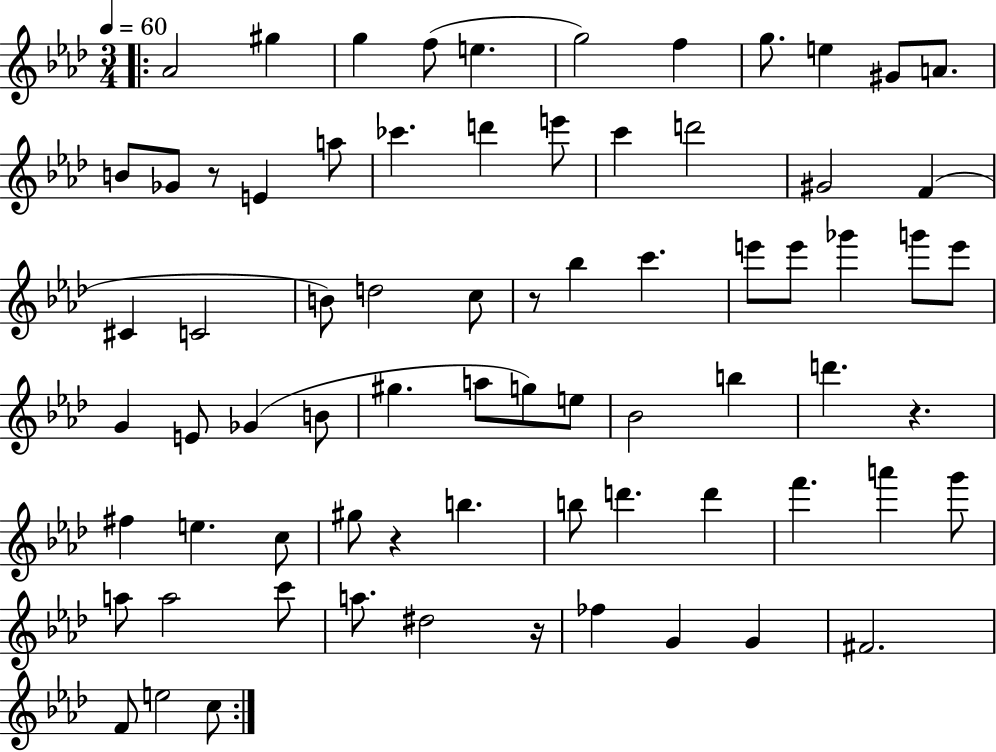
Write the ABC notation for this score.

X:1
T:
M:3/4
L:1/8
Q:1/4=60
K:Ab
|: A4 ^g2 | g2 (f =e3 | g4) f2 | g3/2 =e2 ^G =A3/2 |
=B _G z =E2 =a | _c'3 =d'2 =e' | c'2 =d'4 | ^G4 (F2 |
^C2 =C4 | =B) =d4 c | z b2 c'3 | =e' =e' _g'2 =g' =e' |
G2 =E (_G2 =B | ^g3 =a =g) =e | B4 =b2 | =d'3 z3 |
^f2 =e3 c | ^g z2 =b3 | =b =d'3 =d'2 | f'3 =a'2 g' |
=a =a4 c' | =a3/2 ^d4 z/2 | _f2 G2 G2 | ^F6 |
F =e4 c :|